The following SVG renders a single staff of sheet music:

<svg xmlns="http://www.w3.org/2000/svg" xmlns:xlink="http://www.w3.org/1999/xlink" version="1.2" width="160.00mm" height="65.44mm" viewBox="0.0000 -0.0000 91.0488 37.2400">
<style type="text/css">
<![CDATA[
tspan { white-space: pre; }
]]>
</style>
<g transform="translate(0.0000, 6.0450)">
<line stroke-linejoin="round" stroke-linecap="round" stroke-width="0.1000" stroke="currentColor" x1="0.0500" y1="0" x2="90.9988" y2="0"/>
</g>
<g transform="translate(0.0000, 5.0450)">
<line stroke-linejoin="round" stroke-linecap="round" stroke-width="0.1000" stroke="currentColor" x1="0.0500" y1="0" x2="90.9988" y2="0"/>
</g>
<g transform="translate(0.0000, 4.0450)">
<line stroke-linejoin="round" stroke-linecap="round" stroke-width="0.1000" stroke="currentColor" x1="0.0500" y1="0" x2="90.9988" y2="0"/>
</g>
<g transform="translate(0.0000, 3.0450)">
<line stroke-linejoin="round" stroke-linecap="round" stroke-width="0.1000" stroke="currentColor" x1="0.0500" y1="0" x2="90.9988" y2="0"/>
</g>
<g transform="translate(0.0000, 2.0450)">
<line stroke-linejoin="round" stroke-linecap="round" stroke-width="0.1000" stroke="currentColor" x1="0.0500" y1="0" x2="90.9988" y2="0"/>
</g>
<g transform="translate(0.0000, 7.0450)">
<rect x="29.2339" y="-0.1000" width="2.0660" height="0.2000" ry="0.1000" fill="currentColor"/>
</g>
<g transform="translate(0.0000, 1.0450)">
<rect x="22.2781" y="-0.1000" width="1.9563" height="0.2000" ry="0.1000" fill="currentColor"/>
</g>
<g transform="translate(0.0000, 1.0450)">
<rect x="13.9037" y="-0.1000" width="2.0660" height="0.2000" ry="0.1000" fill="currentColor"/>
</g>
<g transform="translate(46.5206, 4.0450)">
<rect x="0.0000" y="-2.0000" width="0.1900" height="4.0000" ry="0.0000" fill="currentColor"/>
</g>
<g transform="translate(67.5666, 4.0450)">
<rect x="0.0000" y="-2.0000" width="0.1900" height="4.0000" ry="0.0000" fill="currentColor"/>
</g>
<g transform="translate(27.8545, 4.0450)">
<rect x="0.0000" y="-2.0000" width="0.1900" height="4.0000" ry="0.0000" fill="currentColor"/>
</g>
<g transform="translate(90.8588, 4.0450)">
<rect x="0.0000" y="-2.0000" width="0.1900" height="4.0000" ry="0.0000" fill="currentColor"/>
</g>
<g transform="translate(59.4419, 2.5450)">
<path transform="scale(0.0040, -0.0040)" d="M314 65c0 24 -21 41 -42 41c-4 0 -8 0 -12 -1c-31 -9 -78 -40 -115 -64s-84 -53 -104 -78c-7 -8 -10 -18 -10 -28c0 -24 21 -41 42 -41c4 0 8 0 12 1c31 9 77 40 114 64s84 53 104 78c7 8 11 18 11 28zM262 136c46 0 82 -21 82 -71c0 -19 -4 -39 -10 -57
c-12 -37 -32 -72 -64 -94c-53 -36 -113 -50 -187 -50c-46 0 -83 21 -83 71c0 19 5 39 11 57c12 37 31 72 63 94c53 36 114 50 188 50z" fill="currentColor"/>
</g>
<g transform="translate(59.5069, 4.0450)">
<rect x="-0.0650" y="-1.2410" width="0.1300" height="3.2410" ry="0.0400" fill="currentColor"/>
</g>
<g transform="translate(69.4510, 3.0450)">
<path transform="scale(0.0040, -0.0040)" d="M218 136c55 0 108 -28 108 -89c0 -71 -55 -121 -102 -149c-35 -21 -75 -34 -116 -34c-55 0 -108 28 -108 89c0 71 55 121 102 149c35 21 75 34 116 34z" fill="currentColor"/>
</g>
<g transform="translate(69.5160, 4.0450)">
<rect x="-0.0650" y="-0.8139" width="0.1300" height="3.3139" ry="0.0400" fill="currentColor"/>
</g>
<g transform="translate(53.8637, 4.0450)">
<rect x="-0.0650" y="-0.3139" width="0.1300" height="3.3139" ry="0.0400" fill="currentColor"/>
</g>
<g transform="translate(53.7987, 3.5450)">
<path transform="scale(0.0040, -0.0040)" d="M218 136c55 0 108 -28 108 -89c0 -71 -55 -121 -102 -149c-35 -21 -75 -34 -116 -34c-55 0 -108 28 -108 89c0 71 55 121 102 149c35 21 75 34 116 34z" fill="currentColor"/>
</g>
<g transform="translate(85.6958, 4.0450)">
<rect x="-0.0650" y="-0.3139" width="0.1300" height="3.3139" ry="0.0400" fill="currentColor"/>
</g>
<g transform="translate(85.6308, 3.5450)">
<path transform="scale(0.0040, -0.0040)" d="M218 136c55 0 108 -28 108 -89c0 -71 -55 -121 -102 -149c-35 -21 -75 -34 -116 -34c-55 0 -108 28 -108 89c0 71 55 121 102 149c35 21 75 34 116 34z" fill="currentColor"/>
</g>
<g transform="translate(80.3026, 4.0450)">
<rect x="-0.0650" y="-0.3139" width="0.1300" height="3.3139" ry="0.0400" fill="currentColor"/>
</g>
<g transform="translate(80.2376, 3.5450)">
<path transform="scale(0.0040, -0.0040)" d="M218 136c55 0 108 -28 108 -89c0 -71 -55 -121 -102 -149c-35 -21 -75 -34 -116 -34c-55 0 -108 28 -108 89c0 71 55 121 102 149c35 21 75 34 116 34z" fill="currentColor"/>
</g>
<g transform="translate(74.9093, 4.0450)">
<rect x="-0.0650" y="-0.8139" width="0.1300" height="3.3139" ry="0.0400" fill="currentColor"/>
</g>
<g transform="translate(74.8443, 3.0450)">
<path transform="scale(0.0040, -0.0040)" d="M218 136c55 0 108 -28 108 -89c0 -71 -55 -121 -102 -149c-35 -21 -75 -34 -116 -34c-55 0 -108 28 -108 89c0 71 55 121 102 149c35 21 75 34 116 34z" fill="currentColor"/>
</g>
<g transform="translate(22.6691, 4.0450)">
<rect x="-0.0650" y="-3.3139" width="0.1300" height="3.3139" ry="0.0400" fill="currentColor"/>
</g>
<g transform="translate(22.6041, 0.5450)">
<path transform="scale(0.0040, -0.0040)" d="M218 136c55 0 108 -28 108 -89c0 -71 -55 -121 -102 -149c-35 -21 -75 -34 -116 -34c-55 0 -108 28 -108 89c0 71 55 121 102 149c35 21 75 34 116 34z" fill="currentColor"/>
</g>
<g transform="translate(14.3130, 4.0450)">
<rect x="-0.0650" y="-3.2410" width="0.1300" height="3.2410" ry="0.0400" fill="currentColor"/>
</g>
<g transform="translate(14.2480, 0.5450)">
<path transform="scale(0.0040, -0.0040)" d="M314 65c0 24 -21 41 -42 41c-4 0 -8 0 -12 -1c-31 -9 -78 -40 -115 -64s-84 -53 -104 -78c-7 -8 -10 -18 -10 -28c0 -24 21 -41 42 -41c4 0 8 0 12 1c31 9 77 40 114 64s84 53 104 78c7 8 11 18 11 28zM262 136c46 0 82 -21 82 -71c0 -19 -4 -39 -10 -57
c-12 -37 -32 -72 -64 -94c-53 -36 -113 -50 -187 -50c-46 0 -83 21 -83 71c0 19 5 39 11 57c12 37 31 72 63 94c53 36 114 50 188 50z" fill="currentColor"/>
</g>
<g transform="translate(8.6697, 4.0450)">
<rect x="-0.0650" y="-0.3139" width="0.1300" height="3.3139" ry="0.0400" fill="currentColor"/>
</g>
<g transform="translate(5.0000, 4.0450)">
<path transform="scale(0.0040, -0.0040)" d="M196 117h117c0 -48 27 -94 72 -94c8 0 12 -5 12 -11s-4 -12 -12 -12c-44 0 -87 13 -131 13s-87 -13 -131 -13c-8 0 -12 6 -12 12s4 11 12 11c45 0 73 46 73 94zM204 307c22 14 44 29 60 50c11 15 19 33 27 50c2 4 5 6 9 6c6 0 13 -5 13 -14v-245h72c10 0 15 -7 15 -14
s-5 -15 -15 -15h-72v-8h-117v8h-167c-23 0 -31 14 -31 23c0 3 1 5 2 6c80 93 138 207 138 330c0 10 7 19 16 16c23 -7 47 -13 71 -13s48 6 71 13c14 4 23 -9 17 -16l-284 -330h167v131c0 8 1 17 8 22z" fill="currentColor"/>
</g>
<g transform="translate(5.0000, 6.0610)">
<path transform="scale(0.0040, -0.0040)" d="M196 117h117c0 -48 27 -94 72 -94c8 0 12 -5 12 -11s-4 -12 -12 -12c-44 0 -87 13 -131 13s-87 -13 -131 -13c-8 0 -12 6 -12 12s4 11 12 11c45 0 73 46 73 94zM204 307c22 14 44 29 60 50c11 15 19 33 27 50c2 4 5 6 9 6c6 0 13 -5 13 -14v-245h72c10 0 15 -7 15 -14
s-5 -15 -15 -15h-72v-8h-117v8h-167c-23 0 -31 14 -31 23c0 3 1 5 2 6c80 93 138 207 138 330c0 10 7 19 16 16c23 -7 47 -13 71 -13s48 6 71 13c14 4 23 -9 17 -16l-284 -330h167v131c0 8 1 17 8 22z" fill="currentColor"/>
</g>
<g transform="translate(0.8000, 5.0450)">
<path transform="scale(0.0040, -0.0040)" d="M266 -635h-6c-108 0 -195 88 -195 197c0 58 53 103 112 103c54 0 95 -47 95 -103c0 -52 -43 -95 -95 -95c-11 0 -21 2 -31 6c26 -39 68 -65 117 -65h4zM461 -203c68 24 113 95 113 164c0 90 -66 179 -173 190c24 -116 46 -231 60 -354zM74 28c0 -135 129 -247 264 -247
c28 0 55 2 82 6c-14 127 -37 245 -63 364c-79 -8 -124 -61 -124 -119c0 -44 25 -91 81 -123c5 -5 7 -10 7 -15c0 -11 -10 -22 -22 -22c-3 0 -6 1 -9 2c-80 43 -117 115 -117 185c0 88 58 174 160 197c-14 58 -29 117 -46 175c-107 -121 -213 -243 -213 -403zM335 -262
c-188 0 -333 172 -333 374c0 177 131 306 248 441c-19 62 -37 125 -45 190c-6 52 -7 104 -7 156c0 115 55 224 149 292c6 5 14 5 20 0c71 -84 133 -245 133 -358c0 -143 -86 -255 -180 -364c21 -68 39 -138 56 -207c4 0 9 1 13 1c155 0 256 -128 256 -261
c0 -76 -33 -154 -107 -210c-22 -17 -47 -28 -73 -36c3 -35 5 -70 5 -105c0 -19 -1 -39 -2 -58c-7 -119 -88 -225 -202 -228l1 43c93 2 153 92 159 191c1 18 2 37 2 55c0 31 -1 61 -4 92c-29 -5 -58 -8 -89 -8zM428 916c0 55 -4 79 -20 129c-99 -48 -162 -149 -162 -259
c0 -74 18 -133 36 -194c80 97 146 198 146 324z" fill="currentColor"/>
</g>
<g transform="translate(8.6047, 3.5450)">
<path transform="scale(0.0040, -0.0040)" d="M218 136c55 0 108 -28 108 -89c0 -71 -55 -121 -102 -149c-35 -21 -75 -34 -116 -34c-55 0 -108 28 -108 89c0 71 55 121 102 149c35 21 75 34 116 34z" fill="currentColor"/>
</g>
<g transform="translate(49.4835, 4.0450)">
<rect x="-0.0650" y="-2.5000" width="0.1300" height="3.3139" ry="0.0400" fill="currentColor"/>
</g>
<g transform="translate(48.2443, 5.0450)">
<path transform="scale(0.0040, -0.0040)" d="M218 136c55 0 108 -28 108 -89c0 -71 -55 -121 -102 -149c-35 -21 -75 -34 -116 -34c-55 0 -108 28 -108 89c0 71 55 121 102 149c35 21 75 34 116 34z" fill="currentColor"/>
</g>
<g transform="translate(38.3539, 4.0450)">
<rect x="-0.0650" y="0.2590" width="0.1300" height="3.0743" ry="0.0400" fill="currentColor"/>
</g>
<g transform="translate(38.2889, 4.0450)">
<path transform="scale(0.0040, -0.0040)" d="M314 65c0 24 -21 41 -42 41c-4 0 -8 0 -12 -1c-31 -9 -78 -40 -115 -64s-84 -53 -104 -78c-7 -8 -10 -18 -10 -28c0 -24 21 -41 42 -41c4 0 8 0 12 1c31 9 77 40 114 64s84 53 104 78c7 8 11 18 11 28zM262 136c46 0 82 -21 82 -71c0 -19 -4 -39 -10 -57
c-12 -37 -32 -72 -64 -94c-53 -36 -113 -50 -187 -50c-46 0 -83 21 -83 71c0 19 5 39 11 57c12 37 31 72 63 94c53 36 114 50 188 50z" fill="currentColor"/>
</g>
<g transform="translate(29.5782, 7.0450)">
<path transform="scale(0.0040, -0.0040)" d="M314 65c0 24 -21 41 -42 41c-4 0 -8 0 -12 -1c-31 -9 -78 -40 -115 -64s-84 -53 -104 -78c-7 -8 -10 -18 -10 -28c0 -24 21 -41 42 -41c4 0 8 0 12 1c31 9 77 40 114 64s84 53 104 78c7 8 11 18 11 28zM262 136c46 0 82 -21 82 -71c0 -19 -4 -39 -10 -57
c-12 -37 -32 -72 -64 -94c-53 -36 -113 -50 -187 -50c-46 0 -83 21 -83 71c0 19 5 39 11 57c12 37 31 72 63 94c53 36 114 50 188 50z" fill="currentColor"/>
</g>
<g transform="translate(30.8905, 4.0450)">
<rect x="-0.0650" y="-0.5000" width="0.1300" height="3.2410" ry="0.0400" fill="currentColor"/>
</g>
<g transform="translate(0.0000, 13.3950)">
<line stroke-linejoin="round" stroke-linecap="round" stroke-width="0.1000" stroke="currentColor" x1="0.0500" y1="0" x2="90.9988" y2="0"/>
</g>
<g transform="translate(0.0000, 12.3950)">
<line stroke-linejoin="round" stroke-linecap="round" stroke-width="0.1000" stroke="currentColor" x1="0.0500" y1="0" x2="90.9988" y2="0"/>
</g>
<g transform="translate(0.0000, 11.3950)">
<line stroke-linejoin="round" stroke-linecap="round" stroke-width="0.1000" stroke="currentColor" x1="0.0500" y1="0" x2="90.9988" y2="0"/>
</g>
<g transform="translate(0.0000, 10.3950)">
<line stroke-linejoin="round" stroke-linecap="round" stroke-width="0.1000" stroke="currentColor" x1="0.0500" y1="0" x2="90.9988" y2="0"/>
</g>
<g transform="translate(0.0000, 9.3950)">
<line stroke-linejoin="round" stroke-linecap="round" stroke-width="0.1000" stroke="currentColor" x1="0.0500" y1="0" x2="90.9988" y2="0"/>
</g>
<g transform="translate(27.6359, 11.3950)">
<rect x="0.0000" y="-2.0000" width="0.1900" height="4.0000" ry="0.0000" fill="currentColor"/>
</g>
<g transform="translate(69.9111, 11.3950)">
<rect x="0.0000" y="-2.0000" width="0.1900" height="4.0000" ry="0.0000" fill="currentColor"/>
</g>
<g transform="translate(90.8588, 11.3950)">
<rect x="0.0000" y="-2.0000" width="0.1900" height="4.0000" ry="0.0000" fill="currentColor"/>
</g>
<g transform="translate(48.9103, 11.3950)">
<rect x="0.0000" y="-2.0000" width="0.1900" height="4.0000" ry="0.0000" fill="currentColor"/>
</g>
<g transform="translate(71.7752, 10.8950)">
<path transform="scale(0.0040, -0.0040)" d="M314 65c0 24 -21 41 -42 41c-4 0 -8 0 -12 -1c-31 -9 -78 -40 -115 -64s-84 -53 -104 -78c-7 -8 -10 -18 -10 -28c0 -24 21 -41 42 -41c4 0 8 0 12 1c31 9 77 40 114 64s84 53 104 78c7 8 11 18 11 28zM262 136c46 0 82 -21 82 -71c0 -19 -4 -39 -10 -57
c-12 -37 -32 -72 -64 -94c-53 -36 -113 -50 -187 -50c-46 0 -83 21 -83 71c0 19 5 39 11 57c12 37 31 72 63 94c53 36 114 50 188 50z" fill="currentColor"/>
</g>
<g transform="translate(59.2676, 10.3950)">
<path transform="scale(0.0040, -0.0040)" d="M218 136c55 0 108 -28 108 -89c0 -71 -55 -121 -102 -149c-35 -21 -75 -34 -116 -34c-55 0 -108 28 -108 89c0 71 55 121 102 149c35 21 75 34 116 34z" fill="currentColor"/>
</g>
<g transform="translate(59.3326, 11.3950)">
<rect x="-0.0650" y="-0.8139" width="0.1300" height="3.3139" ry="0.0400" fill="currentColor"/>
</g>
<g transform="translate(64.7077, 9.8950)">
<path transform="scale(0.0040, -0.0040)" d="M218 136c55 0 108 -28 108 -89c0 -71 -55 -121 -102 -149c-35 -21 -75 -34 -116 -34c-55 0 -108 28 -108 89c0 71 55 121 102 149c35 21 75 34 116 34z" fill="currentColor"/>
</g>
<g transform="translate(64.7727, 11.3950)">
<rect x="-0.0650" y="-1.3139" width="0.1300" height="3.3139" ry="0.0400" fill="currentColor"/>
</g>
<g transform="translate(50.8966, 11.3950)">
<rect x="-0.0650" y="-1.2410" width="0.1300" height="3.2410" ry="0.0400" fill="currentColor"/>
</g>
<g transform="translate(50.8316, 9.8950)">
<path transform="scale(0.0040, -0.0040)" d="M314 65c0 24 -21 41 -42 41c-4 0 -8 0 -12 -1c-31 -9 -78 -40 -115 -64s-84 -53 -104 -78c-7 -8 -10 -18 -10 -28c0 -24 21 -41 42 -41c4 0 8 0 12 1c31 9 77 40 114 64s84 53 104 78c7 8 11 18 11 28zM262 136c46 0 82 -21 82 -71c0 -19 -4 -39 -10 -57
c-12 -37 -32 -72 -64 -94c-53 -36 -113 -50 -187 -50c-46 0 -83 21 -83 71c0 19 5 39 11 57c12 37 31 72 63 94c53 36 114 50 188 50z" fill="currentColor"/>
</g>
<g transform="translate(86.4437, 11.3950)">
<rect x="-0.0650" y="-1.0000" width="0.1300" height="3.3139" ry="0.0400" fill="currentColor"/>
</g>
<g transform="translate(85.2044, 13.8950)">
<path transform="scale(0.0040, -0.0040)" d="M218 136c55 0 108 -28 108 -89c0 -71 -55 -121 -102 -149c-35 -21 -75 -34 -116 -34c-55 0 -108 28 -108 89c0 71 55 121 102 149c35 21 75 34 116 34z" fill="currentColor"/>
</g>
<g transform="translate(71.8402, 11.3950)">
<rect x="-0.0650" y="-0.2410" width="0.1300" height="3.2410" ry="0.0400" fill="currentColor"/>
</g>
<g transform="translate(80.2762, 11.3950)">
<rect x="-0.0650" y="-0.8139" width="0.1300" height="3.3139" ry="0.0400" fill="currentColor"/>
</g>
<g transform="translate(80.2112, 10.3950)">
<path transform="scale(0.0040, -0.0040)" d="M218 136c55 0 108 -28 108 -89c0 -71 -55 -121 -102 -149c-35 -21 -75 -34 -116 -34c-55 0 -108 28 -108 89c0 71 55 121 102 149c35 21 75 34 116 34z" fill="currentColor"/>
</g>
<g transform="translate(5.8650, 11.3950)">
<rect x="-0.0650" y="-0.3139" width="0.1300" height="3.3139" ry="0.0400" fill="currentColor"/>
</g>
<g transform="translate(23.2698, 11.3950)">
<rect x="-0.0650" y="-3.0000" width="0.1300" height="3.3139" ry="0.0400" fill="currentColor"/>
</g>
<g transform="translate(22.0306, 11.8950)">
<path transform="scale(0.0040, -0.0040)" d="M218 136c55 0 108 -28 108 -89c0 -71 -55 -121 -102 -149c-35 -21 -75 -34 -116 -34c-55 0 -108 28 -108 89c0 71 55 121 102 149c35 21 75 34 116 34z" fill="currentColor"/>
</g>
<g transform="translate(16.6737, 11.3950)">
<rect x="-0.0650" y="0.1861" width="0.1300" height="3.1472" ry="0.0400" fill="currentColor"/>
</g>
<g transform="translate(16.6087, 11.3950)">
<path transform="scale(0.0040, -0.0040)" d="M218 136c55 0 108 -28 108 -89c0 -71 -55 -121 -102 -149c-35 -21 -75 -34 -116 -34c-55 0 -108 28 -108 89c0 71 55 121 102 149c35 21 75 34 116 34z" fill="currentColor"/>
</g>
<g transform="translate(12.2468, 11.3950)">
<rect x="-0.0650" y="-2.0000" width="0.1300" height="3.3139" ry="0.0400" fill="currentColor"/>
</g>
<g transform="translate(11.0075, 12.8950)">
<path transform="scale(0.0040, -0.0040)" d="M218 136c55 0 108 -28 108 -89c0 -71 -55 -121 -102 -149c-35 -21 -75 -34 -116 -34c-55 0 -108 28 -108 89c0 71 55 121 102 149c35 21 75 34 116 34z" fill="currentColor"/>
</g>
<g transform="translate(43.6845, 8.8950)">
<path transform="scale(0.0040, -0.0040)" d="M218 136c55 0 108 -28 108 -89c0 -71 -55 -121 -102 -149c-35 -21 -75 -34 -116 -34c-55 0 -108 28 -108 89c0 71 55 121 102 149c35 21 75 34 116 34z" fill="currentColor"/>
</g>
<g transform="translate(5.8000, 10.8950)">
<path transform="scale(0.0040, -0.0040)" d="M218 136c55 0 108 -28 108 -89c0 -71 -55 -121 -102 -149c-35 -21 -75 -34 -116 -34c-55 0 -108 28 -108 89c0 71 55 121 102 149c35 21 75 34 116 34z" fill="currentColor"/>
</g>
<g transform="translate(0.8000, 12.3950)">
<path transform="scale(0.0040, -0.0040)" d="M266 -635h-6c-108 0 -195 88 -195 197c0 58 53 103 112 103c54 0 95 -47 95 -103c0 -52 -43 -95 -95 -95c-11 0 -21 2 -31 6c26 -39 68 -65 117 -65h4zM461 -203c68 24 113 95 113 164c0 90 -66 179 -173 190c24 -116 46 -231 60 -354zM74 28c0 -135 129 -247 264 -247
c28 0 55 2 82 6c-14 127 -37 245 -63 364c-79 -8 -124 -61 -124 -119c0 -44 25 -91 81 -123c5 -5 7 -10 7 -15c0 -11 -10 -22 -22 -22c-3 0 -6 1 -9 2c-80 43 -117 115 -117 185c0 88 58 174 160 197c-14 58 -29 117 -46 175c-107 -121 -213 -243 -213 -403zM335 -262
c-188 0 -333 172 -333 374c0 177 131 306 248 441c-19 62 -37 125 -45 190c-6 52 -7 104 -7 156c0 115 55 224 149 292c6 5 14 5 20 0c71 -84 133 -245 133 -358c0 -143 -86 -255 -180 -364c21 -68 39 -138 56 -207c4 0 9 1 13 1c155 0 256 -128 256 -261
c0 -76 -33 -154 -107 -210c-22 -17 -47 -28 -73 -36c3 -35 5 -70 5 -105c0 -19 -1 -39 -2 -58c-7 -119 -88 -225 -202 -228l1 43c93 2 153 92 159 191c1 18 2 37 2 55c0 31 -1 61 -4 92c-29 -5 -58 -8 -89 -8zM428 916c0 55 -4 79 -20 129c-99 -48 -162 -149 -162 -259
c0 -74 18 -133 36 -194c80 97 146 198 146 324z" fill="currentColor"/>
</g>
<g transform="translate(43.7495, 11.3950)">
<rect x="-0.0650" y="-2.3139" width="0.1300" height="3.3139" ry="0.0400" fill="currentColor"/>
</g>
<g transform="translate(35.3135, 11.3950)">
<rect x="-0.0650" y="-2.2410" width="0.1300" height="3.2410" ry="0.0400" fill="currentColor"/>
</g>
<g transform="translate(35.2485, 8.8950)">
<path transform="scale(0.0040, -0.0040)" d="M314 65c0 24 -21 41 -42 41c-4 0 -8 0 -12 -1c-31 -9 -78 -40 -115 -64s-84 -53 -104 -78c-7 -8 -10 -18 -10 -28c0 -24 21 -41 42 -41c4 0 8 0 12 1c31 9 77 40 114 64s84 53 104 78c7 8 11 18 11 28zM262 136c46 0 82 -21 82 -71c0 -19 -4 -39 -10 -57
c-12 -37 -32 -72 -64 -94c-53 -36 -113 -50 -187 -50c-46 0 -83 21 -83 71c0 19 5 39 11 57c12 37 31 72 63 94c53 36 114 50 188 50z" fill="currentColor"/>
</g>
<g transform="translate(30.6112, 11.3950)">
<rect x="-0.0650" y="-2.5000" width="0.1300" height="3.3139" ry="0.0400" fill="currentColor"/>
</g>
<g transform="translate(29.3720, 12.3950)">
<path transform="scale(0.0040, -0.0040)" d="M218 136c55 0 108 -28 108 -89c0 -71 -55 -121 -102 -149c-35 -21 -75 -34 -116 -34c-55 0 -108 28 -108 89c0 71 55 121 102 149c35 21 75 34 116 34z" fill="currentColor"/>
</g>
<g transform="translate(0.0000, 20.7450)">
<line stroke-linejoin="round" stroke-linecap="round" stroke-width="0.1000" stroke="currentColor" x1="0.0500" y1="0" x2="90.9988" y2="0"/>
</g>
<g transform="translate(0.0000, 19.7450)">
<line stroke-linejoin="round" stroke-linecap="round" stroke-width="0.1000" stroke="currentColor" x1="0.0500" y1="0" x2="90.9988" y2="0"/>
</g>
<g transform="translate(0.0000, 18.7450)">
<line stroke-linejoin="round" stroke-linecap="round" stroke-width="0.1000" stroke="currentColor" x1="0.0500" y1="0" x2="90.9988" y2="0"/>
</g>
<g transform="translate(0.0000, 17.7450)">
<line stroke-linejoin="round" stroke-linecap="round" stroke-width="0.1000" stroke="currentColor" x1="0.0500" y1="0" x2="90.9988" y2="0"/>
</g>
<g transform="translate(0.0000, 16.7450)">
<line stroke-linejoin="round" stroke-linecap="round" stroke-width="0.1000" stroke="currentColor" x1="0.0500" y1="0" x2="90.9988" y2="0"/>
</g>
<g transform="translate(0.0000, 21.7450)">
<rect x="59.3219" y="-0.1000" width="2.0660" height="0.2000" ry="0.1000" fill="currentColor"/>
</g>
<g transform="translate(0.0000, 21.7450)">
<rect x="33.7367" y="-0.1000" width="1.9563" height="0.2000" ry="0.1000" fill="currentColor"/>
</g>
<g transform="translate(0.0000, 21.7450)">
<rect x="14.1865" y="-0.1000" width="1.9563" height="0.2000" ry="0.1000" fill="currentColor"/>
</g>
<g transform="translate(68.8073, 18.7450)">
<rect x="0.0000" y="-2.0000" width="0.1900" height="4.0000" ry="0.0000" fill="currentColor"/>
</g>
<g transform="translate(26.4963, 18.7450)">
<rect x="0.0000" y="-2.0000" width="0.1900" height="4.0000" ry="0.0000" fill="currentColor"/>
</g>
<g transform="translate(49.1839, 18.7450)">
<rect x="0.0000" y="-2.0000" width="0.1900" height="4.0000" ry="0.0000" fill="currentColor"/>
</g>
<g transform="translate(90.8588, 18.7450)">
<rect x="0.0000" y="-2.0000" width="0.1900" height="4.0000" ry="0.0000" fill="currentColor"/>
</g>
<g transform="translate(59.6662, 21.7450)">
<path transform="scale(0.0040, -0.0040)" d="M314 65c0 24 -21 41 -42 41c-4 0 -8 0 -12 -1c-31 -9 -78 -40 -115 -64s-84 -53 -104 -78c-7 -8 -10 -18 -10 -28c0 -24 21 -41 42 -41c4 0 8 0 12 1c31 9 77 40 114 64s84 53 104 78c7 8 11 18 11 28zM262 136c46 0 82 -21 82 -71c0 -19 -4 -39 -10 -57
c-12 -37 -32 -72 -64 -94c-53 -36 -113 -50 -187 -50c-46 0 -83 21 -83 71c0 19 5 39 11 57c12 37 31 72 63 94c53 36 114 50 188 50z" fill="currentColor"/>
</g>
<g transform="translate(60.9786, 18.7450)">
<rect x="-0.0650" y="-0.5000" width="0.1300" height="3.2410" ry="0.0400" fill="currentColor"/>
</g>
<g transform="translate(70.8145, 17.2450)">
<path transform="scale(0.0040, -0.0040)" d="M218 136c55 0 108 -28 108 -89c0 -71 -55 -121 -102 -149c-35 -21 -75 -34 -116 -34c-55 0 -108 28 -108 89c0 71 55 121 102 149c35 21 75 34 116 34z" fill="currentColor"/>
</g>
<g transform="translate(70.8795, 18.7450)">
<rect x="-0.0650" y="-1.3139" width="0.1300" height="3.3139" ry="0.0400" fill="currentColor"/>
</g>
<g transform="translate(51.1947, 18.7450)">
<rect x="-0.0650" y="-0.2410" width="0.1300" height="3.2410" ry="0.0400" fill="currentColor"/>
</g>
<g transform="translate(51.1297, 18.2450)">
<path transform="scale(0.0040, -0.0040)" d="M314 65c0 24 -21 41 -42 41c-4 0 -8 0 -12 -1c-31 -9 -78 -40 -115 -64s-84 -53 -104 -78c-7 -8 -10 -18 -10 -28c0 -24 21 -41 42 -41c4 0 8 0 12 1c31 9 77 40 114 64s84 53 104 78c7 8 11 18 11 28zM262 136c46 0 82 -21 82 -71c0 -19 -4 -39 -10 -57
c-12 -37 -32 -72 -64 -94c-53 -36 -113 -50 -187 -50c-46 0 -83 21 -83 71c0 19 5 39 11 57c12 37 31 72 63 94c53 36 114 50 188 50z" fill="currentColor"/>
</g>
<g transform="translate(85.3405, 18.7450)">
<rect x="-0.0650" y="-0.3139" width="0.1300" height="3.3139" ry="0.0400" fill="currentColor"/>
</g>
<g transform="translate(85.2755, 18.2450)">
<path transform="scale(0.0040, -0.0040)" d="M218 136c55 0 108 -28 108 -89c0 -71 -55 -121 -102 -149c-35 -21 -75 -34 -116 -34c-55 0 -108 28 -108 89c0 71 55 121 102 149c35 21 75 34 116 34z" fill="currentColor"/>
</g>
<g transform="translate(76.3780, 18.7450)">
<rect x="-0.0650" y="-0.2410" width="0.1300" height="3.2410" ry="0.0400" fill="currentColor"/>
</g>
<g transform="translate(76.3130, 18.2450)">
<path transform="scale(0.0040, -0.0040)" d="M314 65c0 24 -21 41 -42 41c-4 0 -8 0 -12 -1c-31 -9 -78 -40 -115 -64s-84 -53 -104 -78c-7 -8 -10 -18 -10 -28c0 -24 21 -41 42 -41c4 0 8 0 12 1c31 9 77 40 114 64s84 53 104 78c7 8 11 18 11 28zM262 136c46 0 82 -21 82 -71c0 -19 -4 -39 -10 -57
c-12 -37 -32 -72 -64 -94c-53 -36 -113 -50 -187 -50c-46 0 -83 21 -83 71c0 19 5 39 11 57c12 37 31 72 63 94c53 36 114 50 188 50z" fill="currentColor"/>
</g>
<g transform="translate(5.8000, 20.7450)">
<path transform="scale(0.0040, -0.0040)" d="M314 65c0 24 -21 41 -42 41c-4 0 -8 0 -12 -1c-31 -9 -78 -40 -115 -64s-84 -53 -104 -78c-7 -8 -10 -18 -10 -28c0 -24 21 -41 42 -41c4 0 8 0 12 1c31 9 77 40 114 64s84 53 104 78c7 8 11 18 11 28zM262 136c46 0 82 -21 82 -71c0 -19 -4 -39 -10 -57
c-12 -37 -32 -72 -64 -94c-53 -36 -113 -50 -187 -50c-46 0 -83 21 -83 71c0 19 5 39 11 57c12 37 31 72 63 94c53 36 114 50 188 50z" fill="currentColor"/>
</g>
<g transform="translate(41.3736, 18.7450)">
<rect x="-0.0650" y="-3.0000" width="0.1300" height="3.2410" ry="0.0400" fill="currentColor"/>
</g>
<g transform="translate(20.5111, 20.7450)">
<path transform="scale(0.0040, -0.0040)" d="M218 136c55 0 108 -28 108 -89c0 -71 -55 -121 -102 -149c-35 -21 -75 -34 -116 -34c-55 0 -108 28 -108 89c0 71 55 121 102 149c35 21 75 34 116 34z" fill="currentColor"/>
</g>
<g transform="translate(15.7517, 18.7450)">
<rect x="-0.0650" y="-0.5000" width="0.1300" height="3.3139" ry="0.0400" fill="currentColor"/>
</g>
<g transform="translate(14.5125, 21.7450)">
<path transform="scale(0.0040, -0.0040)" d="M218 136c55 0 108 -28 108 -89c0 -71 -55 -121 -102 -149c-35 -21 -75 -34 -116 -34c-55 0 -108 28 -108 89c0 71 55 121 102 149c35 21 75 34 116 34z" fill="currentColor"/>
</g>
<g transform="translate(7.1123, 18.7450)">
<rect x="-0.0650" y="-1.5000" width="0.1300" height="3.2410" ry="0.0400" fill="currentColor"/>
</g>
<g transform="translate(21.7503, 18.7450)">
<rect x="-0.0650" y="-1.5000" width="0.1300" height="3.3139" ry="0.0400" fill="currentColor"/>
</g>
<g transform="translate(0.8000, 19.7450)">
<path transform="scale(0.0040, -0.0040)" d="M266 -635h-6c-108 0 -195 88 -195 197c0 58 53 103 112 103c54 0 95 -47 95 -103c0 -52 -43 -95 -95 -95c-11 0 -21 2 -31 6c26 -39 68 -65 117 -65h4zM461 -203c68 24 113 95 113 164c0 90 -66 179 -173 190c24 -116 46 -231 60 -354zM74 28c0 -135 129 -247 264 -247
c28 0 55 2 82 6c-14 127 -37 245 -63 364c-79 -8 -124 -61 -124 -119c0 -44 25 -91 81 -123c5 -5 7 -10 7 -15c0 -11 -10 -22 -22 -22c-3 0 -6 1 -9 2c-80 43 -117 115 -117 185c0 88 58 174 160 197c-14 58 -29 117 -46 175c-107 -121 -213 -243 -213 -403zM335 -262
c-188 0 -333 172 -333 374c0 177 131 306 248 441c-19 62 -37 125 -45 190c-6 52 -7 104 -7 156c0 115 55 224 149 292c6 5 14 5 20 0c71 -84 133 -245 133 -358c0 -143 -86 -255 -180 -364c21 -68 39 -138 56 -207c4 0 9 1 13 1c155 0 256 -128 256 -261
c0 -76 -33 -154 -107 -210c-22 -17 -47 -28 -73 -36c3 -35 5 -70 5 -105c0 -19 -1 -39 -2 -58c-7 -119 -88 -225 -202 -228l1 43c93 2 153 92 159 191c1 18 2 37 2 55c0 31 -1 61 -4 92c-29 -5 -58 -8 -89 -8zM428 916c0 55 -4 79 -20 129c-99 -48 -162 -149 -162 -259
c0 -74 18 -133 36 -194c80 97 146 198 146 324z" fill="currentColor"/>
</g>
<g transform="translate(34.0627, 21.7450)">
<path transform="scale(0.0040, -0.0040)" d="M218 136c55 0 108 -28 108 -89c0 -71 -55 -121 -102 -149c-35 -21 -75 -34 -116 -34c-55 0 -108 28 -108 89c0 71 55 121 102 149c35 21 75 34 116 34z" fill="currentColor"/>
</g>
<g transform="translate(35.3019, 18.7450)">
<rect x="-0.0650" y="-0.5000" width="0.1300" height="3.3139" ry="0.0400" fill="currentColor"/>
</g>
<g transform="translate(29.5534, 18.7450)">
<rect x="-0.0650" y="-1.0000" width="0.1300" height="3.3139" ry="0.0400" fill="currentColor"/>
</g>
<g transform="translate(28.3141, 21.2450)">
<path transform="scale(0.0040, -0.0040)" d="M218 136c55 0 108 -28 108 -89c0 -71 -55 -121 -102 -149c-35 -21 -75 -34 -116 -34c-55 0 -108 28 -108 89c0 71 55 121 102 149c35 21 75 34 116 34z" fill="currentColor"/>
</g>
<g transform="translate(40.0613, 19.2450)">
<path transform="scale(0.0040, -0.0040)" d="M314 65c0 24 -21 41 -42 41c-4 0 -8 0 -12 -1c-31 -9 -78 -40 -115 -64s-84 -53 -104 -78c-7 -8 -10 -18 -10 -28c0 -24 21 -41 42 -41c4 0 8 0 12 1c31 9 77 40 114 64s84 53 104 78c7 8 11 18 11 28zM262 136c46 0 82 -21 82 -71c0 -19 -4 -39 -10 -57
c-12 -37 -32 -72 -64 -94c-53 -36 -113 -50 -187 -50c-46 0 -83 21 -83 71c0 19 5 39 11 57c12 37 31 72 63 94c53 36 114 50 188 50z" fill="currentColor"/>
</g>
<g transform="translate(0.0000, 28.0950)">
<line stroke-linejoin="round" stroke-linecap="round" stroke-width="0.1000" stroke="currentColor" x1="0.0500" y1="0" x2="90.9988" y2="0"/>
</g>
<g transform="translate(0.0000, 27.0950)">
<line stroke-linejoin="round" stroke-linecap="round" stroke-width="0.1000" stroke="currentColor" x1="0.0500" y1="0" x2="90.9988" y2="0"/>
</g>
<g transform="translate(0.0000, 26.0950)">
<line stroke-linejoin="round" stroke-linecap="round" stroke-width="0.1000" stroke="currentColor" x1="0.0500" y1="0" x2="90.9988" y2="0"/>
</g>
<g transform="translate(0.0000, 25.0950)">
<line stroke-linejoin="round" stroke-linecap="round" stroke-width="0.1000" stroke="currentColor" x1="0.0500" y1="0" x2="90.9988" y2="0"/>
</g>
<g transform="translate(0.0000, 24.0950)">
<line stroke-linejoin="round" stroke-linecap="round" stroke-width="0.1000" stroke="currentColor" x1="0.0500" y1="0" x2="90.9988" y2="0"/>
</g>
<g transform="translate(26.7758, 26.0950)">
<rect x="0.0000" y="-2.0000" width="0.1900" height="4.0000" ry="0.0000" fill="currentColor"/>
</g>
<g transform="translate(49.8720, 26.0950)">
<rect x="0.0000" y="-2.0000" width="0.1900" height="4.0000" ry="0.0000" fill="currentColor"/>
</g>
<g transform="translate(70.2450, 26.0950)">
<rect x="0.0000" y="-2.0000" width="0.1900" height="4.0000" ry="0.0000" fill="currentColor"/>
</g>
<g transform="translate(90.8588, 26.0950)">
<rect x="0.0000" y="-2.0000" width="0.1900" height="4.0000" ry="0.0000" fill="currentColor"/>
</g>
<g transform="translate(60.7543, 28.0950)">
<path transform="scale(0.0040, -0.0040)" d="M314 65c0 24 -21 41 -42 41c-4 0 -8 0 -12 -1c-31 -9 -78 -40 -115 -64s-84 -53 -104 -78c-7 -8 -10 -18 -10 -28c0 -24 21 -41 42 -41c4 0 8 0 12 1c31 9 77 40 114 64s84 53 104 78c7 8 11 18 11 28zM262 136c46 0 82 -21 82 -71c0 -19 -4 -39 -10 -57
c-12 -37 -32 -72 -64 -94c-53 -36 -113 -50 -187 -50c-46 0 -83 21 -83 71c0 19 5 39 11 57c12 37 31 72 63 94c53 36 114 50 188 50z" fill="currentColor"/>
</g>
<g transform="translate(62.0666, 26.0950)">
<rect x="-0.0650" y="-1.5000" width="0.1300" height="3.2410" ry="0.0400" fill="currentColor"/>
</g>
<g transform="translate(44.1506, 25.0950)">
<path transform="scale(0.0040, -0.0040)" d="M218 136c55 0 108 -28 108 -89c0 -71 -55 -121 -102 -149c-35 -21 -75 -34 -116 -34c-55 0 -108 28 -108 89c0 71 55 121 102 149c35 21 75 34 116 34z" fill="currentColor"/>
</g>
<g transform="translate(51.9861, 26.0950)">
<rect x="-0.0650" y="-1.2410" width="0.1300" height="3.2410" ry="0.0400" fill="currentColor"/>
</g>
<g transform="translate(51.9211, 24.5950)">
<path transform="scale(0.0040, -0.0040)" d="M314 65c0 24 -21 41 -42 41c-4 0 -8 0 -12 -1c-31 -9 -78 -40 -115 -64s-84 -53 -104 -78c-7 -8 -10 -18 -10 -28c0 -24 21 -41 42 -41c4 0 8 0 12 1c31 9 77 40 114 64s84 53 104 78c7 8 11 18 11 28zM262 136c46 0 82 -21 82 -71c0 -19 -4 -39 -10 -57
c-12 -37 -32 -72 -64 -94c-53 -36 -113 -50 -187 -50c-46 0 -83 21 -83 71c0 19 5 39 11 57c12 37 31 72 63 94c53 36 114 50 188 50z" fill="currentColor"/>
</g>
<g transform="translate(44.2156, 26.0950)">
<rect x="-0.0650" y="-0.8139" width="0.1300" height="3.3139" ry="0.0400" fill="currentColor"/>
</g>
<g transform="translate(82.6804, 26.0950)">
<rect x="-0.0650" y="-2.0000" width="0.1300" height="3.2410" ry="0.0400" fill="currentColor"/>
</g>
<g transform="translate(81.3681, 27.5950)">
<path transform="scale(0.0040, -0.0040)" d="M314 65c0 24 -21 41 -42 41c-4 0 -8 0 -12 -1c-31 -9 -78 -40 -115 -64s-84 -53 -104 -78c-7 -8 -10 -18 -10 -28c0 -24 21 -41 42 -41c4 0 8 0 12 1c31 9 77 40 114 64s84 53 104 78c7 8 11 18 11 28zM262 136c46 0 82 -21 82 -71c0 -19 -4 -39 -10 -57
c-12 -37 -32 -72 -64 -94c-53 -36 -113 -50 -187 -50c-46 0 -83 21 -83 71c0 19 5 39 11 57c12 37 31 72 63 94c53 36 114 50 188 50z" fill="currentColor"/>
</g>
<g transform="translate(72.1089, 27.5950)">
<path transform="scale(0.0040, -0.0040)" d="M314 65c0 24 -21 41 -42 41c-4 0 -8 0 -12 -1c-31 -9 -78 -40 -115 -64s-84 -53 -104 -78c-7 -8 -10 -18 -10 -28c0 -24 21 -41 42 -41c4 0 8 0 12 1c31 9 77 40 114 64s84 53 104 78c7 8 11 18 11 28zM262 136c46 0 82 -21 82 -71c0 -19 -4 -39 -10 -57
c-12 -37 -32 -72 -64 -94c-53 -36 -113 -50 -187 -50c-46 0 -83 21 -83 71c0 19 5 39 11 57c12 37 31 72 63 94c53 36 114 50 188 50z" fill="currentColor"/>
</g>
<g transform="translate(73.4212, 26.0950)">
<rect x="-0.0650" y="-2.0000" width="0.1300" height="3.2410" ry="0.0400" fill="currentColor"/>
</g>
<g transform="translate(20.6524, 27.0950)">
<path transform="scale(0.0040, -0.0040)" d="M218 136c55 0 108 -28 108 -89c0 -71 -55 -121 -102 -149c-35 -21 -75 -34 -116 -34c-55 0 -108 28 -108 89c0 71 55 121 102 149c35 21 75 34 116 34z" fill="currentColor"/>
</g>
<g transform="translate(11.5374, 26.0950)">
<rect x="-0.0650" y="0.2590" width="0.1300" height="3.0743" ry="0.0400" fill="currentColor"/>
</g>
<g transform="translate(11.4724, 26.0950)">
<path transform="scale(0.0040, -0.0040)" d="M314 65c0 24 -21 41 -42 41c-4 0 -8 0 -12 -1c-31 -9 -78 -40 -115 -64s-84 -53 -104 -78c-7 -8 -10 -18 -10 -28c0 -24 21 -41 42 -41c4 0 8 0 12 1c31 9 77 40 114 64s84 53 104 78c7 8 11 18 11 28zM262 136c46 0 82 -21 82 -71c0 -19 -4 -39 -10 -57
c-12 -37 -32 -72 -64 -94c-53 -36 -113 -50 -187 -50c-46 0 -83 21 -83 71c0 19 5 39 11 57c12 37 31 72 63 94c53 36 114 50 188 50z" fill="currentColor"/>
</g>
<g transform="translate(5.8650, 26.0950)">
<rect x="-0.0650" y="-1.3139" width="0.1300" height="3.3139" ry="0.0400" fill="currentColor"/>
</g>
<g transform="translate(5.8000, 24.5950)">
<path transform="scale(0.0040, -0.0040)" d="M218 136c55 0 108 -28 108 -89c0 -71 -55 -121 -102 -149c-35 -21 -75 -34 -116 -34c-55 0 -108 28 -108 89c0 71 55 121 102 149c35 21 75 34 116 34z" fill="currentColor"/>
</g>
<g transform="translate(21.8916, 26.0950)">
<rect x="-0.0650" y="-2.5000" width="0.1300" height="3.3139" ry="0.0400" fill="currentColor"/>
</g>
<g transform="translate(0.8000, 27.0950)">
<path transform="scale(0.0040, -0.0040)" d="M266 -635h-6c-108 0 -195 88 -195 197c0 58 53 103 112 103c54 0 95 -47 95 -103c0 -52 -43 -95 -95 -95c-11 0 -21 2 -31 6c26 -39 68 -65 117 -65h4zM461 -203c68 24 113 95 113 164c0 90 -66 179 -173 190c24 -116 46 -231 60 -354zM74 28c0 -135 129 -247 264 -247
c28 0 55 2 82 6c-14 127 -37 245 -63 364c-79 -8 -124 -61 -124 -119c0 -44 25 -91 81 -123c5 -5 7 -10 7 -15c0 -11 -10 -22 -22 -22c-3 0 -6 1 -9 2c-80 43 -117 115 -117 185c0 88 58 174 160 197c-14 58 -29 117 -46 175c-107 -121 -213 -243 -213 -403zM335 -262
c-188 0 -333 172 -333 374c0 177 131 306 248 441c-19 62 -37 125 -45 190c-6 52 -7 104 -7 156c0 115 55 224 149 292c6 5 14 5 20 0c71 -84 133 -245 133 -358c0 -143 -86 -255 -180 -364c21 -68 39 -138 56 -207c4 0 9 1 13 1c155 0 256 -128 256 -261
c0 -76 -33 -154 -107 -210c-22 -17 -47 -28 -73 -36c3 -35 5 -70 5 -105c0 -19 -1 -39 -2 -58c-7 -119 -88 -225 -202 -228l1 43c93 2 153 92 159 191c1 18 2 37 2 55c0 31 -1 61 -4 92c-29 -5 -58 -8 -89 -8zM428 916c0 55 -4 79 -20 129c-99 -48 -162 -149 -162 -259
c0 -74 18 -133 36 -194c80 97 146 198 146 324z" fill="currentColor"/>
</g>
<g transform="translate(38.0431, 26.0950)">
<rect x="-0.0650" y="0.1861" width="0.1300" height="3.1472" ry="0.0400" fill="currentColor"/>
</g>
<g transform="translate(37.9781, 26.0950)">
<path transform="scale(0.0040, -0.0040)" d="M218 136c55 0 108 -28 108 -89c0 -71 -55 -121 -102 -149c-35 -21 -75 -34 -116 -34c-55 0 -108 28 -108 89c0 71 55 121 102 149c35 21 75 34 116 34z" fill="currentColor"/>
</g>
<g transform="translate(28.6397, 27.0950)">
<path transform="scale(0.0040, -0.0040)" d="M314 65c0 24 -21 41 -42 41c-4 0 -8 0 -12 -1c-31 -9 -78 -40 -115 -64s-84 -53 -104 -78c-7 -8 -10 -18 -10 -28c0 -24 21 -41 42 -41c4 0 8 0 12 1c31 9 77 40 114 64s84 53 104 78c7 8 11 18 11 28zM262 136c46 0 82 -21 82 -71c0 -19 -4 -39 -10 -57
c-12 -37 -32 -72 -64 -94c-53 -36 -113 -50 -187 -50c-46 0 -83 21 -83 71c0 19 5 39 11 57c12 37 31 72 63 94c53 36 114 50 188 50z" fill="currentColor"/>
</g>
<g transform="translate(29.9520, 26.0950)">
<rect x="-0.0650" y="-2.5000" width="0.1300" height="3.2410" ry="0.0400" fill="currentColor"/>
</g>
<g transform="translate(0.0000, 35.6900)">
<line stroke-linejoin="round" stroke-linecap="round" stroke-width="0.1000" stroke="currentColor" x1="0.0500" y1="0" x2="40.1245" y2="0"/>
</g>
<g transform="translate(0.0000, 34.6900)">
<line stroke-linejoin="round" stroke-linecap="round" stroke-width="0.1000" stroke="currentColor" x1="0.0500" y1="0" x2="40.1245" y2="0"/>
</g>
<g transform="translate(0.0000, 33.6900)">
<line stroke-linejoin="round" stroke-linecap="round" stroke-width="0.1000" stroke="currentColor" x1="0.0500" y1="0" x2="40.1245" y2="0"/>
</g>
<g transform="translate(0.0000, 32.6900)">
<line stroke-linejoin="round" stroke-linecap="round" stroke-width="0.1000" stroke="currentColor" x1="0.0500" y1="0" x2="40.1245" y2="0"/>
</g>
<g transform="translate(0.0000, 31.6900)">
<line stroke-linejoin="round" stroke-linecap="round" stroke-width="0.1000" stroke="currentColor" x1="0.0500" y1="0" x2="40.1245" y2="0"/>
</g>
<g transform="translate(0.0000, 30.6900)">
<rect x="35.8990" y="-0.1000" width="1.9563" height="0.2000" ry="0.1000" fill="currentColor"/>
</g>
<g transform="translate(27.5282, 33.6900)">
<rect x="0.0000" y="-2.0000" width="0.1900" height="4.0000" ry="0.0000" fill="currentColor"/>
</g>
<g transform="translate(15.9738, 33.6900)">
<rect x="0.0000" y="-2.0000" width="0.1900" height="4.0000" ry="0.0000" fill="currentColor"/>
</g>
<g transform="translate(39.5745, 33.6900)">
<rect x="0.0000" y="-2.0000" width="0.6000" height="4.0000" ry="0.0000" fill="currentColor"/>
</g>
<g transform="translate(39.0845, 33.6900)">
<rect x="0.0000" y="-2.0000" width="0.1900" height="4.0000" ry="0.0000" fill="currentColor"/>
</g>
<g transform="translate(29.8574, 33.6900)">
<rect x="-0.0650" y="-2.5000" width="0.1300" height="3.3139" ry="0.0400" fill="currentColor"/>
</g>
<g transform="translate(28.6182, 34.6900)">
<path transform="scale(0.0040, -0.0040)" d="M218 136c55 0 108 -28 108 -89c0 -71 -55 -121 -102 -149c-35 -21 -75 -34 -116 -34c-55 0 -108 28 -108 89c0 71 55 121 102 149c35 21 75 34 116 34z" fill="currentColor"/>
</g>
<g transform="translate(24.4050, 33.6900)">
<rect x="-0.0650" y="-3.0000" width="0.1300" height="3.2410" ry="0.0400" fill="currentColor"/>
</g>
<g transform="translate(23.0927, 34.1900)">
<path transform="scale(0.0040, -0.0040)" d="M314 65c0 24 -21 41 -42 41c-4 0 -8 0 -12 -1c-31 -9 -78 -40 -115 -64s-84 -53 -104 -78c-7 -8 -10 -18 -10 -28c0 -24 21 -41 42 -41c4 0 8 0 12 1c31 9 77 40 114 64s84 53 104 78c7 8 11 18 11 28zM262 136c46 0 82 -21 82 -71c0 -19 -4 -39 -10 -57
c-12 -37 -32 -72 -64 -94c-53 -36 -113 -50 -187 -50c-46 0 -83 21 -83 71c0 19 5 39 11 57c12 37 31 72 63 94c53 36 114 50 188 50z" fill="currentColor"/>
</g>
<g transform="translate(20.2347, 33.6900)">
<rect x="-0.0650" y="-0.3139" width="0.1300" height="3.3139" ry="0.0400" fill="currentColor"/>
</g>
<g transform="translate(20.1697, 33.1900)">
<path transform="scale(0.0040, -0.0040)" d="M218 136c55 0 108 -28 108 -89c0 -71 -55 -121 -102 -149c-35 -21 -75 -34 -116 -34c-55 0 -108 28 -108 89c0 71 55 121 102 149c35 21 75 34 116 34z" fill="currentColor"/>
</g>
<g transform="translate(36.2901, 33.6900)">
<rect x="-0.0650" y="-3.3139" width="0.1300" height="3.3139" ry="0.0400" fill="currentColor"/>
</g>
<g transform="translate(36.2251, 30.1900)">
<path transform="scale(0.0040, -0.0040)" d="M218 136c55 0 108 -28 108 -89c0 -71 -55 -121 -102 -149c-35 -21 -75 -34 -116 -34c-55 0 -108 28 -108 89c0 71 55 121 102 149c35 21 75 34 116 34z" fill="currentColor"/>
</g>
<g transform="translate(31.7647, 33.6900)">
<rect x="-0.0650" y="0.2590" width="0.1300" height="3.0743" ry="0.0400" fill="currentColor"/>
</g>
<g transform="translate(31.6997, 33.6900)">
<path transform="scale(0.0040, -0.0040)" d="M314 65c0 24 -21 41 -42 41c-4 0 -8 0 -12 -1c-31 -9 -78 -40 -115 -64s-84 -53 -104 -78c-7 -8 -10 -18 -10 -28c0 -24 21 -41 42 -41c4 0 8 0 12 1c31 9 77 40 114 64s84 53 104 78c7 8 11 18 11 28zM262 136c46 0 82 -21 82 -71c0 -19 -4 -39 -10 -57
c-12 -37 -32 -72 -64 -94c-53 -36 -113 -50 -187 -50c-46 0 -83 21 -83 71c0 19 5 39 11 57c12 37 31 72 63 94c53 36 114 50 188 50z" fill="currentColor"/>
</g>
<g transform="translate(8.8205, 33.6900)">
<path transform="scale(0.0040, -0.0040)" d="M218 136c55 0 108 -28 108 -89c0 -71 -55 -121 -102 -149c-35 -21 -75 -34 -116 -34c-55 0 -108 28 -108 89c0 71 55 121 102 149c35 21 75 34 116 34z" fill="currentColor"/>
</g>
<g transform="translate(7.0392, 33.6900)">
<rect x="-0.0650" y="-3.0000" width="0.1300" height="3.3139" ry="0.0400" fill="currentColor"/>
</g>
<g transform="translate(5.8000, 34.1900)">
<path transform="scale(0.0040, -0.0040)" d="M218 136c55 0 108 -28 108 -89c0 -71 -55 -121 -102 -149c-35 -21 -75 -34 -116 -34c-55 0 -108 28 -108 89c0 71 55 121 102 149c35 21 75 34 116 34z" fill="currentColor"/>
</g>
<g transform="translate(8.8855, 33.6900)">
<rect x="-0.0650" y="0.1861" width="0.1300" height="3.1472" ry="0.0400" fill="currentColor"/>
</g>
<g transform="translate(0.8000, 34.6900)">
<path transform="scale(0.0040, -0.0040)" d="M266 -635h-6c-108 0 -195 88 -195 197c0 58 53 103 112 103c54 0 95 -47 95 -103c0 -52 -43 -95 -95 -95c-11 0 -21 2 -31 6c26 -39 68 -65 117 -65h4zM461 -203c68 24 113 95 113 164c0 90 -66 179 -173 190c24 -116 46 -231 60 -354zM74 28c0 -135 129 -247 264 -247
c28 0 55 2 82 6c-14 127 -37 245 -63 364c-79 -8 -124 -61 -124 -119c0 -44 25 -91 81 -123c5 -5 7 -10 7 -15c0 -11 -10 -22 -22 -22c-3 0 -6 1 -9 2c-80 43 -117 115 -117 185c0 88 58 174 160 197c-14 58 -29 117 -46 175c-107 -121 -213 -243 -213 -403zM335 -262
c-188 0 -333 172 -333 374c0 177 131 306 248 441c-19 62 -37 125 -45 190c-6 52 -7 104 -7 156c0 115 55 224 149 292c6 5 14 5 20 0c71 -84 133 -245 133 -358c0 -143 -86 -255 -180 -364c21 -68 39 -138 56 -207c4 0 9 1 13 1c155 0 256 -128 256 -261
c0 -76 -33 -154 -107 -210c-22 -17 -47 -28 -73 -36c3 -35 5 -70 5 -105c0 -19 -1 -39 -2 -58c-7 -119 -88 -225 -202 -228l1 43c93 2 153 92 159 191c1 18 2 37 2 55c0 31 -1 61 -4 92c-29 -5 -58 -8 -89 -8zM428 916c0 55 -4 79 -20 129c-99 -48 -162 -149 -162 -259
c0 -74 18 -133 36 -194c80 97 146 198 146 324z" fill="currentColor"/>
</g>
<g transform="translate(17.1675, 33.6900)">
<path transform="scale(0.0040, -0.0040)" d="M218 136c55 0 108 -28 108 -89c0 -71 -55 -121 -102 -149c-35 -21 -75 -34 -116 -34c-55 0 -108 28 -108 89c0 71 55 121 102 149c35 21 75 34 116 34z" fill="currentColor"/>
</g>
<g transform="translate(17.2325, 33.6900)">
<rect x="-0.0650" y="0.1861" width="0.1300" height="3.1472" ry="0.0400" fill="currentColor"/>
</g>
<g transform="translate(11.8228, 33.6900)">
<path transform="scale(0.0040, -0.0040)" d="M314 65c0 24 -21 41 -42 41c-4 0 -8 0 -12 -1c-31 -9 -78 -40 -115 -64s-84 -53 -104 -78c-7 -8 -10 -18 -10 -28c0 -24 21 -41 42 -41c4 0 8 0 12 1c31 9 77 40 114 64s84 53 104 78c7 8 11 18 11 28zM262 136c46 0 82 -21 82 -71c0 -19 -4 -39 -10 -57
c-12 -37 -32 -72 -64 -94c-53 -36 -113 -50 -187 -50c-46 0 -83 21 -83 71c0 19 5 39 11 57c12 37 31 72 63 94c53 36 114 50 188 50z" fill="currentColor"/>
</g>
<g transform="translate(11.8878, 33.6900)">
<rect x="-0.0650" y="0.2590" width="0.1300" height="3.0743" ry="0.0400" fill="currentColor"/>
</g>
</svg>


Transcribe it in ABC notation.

X:1
T:
M:4/4
L:1/8
K:C
c2 b4 b2 | C4 B4 | G2 c2 e4 | d2 d2 c2 c2 |
c2 F2 B2 A2 | G2 g4 g2 | e4 d2 e2 | c4 d2 D2 |
E4 C2 E2 | D2 C2 A4 | c4 C4 | e2 c4 c2 |
e2 B4 G2 | G4 B2 d2 | e4 E4 | F4 F4 |
A2 B2 B4 | B2 c2 A4 | G2 B4 b2 |]